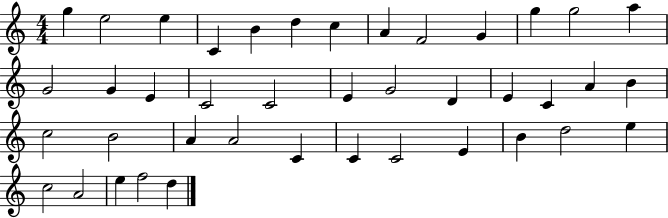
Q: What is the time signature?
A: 4/4